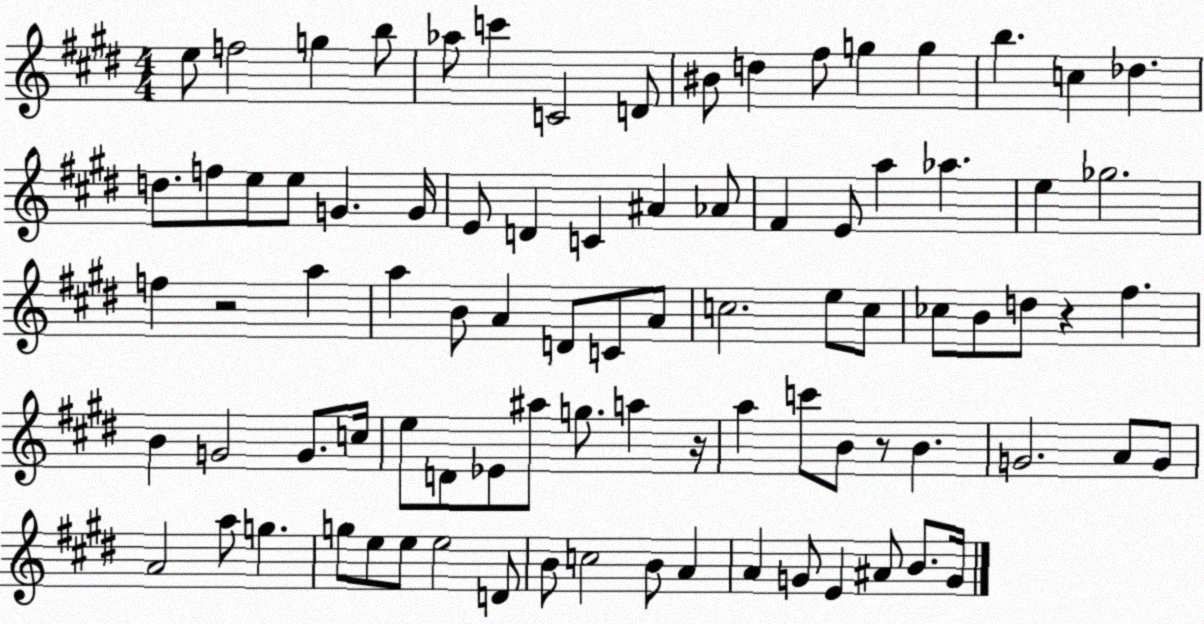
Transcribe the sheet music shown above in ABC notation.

X:1
T:
M:4/4
L:1/8
K:E
e =f4 =g2 b | _a =c'2 =C4 =D | ^B =d2 f =g2 =g2 | b3 =c2 _d3 |
=d3/2 =f e e =G3 =G/2 | E =D2 =C2 ^A2 _A | F2 E a2 _a3 | e2 _g6 |
=f2 z4 a2 | a2 B A2 =D =C A | =c6 e =c | _c B =d z2 f3 |
B2 =G4 =G3/2 =c/2 | e =D _E ^a =g3/2 =a2 z/2 | a2 =c' B z B3 | =G6 A =G |
A4 a =g3 | =g e e e4 =D | B =c4 B A2 | A2 =G E2 ^A B3/2 =G/2 |]